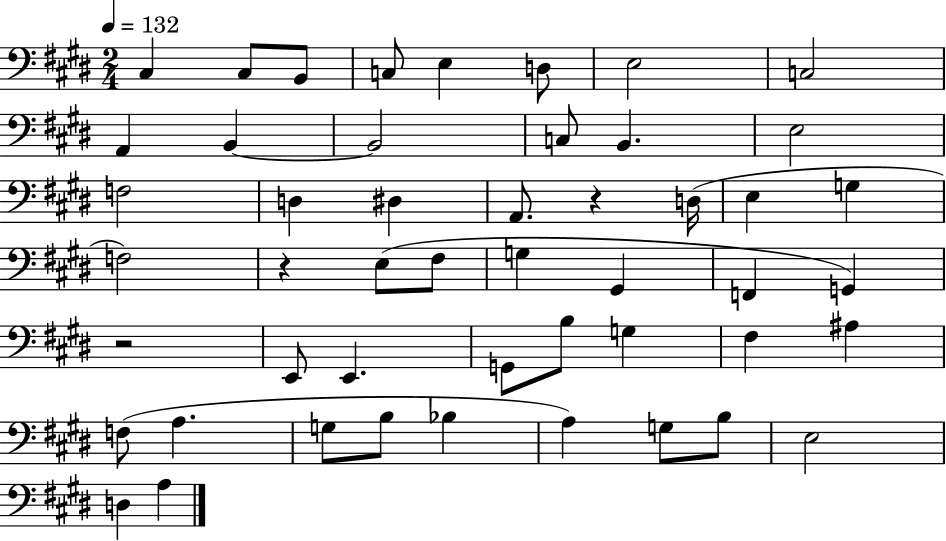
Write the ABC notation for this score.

X:1
T:
M:2/4
L:1/8
Q:1/4=132
K:E clef=bass
C,2 C, B,, | =C, E,2 =D, | E,4 | =C,4 |
A,,2 B,,2- | B,,4 | =C, B,,3 | E,4 |
=F,4 | =D,2 ^D,2 | A,,3/2 z2 (=D,/2 | E,2 =G,2 |
=F,4) | z2 (E, F, | =G,2 ^G,,2 | =F,,2 =G,,2) |
z4 | E,, E,,3 | =G,, B, =G,2 | F,2 ^A,2 |
(=F, A,3 | =G, B, _B,2 | A,2) =G, B, | E,4 |
=D,2 A,2 |]